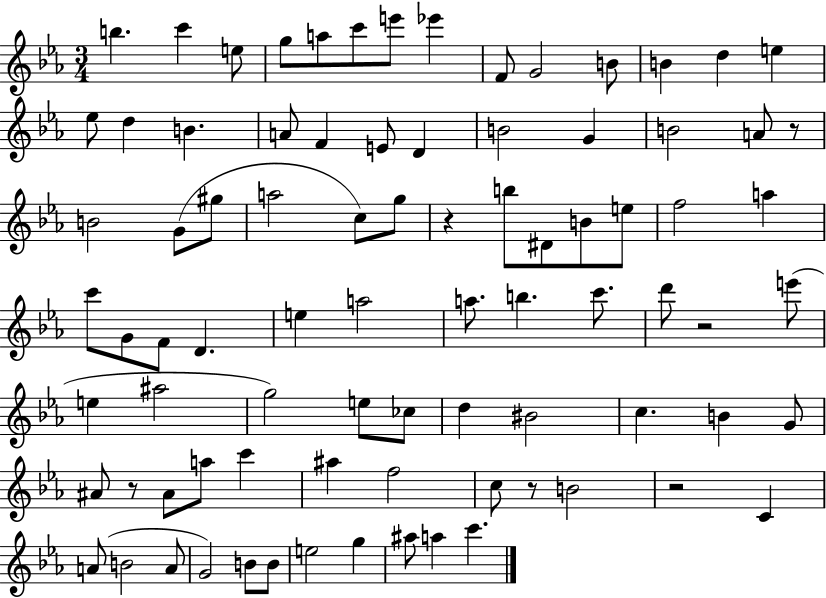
B5/q. C6/q E5/e G5/e A5/e C6/e E6/e Eb6/q F4/e G4/h B4/e B4/q D5/q E5/q Eb5/e D5/q B4/q. A4/e F4/q E4/e D4/q B4/h G4/q B4/h A4/e R/e B4/h G4/e G#5/e A5/h C5/e G5/e R/q B5/e D#4/e B4/e E5/e F5/h A5/q C6/e G4/e F4/e D4/q. E5/q A5/h A5/e. B5/q. C6/e. D6/e R/h E6/e E5/q A#5/h G5/h E5/e Cb5/e D5/q B#4/h C5/q. B4/q G4/e A#4/e R/e A#4/e A5/e C6/q A#5/q F5/h C5/e R/e B4/h R/h C4/q A4/e B4/h A4/e G4/h B4/e B4/e E5/h G5/q A#5/e A5/q C6/q.